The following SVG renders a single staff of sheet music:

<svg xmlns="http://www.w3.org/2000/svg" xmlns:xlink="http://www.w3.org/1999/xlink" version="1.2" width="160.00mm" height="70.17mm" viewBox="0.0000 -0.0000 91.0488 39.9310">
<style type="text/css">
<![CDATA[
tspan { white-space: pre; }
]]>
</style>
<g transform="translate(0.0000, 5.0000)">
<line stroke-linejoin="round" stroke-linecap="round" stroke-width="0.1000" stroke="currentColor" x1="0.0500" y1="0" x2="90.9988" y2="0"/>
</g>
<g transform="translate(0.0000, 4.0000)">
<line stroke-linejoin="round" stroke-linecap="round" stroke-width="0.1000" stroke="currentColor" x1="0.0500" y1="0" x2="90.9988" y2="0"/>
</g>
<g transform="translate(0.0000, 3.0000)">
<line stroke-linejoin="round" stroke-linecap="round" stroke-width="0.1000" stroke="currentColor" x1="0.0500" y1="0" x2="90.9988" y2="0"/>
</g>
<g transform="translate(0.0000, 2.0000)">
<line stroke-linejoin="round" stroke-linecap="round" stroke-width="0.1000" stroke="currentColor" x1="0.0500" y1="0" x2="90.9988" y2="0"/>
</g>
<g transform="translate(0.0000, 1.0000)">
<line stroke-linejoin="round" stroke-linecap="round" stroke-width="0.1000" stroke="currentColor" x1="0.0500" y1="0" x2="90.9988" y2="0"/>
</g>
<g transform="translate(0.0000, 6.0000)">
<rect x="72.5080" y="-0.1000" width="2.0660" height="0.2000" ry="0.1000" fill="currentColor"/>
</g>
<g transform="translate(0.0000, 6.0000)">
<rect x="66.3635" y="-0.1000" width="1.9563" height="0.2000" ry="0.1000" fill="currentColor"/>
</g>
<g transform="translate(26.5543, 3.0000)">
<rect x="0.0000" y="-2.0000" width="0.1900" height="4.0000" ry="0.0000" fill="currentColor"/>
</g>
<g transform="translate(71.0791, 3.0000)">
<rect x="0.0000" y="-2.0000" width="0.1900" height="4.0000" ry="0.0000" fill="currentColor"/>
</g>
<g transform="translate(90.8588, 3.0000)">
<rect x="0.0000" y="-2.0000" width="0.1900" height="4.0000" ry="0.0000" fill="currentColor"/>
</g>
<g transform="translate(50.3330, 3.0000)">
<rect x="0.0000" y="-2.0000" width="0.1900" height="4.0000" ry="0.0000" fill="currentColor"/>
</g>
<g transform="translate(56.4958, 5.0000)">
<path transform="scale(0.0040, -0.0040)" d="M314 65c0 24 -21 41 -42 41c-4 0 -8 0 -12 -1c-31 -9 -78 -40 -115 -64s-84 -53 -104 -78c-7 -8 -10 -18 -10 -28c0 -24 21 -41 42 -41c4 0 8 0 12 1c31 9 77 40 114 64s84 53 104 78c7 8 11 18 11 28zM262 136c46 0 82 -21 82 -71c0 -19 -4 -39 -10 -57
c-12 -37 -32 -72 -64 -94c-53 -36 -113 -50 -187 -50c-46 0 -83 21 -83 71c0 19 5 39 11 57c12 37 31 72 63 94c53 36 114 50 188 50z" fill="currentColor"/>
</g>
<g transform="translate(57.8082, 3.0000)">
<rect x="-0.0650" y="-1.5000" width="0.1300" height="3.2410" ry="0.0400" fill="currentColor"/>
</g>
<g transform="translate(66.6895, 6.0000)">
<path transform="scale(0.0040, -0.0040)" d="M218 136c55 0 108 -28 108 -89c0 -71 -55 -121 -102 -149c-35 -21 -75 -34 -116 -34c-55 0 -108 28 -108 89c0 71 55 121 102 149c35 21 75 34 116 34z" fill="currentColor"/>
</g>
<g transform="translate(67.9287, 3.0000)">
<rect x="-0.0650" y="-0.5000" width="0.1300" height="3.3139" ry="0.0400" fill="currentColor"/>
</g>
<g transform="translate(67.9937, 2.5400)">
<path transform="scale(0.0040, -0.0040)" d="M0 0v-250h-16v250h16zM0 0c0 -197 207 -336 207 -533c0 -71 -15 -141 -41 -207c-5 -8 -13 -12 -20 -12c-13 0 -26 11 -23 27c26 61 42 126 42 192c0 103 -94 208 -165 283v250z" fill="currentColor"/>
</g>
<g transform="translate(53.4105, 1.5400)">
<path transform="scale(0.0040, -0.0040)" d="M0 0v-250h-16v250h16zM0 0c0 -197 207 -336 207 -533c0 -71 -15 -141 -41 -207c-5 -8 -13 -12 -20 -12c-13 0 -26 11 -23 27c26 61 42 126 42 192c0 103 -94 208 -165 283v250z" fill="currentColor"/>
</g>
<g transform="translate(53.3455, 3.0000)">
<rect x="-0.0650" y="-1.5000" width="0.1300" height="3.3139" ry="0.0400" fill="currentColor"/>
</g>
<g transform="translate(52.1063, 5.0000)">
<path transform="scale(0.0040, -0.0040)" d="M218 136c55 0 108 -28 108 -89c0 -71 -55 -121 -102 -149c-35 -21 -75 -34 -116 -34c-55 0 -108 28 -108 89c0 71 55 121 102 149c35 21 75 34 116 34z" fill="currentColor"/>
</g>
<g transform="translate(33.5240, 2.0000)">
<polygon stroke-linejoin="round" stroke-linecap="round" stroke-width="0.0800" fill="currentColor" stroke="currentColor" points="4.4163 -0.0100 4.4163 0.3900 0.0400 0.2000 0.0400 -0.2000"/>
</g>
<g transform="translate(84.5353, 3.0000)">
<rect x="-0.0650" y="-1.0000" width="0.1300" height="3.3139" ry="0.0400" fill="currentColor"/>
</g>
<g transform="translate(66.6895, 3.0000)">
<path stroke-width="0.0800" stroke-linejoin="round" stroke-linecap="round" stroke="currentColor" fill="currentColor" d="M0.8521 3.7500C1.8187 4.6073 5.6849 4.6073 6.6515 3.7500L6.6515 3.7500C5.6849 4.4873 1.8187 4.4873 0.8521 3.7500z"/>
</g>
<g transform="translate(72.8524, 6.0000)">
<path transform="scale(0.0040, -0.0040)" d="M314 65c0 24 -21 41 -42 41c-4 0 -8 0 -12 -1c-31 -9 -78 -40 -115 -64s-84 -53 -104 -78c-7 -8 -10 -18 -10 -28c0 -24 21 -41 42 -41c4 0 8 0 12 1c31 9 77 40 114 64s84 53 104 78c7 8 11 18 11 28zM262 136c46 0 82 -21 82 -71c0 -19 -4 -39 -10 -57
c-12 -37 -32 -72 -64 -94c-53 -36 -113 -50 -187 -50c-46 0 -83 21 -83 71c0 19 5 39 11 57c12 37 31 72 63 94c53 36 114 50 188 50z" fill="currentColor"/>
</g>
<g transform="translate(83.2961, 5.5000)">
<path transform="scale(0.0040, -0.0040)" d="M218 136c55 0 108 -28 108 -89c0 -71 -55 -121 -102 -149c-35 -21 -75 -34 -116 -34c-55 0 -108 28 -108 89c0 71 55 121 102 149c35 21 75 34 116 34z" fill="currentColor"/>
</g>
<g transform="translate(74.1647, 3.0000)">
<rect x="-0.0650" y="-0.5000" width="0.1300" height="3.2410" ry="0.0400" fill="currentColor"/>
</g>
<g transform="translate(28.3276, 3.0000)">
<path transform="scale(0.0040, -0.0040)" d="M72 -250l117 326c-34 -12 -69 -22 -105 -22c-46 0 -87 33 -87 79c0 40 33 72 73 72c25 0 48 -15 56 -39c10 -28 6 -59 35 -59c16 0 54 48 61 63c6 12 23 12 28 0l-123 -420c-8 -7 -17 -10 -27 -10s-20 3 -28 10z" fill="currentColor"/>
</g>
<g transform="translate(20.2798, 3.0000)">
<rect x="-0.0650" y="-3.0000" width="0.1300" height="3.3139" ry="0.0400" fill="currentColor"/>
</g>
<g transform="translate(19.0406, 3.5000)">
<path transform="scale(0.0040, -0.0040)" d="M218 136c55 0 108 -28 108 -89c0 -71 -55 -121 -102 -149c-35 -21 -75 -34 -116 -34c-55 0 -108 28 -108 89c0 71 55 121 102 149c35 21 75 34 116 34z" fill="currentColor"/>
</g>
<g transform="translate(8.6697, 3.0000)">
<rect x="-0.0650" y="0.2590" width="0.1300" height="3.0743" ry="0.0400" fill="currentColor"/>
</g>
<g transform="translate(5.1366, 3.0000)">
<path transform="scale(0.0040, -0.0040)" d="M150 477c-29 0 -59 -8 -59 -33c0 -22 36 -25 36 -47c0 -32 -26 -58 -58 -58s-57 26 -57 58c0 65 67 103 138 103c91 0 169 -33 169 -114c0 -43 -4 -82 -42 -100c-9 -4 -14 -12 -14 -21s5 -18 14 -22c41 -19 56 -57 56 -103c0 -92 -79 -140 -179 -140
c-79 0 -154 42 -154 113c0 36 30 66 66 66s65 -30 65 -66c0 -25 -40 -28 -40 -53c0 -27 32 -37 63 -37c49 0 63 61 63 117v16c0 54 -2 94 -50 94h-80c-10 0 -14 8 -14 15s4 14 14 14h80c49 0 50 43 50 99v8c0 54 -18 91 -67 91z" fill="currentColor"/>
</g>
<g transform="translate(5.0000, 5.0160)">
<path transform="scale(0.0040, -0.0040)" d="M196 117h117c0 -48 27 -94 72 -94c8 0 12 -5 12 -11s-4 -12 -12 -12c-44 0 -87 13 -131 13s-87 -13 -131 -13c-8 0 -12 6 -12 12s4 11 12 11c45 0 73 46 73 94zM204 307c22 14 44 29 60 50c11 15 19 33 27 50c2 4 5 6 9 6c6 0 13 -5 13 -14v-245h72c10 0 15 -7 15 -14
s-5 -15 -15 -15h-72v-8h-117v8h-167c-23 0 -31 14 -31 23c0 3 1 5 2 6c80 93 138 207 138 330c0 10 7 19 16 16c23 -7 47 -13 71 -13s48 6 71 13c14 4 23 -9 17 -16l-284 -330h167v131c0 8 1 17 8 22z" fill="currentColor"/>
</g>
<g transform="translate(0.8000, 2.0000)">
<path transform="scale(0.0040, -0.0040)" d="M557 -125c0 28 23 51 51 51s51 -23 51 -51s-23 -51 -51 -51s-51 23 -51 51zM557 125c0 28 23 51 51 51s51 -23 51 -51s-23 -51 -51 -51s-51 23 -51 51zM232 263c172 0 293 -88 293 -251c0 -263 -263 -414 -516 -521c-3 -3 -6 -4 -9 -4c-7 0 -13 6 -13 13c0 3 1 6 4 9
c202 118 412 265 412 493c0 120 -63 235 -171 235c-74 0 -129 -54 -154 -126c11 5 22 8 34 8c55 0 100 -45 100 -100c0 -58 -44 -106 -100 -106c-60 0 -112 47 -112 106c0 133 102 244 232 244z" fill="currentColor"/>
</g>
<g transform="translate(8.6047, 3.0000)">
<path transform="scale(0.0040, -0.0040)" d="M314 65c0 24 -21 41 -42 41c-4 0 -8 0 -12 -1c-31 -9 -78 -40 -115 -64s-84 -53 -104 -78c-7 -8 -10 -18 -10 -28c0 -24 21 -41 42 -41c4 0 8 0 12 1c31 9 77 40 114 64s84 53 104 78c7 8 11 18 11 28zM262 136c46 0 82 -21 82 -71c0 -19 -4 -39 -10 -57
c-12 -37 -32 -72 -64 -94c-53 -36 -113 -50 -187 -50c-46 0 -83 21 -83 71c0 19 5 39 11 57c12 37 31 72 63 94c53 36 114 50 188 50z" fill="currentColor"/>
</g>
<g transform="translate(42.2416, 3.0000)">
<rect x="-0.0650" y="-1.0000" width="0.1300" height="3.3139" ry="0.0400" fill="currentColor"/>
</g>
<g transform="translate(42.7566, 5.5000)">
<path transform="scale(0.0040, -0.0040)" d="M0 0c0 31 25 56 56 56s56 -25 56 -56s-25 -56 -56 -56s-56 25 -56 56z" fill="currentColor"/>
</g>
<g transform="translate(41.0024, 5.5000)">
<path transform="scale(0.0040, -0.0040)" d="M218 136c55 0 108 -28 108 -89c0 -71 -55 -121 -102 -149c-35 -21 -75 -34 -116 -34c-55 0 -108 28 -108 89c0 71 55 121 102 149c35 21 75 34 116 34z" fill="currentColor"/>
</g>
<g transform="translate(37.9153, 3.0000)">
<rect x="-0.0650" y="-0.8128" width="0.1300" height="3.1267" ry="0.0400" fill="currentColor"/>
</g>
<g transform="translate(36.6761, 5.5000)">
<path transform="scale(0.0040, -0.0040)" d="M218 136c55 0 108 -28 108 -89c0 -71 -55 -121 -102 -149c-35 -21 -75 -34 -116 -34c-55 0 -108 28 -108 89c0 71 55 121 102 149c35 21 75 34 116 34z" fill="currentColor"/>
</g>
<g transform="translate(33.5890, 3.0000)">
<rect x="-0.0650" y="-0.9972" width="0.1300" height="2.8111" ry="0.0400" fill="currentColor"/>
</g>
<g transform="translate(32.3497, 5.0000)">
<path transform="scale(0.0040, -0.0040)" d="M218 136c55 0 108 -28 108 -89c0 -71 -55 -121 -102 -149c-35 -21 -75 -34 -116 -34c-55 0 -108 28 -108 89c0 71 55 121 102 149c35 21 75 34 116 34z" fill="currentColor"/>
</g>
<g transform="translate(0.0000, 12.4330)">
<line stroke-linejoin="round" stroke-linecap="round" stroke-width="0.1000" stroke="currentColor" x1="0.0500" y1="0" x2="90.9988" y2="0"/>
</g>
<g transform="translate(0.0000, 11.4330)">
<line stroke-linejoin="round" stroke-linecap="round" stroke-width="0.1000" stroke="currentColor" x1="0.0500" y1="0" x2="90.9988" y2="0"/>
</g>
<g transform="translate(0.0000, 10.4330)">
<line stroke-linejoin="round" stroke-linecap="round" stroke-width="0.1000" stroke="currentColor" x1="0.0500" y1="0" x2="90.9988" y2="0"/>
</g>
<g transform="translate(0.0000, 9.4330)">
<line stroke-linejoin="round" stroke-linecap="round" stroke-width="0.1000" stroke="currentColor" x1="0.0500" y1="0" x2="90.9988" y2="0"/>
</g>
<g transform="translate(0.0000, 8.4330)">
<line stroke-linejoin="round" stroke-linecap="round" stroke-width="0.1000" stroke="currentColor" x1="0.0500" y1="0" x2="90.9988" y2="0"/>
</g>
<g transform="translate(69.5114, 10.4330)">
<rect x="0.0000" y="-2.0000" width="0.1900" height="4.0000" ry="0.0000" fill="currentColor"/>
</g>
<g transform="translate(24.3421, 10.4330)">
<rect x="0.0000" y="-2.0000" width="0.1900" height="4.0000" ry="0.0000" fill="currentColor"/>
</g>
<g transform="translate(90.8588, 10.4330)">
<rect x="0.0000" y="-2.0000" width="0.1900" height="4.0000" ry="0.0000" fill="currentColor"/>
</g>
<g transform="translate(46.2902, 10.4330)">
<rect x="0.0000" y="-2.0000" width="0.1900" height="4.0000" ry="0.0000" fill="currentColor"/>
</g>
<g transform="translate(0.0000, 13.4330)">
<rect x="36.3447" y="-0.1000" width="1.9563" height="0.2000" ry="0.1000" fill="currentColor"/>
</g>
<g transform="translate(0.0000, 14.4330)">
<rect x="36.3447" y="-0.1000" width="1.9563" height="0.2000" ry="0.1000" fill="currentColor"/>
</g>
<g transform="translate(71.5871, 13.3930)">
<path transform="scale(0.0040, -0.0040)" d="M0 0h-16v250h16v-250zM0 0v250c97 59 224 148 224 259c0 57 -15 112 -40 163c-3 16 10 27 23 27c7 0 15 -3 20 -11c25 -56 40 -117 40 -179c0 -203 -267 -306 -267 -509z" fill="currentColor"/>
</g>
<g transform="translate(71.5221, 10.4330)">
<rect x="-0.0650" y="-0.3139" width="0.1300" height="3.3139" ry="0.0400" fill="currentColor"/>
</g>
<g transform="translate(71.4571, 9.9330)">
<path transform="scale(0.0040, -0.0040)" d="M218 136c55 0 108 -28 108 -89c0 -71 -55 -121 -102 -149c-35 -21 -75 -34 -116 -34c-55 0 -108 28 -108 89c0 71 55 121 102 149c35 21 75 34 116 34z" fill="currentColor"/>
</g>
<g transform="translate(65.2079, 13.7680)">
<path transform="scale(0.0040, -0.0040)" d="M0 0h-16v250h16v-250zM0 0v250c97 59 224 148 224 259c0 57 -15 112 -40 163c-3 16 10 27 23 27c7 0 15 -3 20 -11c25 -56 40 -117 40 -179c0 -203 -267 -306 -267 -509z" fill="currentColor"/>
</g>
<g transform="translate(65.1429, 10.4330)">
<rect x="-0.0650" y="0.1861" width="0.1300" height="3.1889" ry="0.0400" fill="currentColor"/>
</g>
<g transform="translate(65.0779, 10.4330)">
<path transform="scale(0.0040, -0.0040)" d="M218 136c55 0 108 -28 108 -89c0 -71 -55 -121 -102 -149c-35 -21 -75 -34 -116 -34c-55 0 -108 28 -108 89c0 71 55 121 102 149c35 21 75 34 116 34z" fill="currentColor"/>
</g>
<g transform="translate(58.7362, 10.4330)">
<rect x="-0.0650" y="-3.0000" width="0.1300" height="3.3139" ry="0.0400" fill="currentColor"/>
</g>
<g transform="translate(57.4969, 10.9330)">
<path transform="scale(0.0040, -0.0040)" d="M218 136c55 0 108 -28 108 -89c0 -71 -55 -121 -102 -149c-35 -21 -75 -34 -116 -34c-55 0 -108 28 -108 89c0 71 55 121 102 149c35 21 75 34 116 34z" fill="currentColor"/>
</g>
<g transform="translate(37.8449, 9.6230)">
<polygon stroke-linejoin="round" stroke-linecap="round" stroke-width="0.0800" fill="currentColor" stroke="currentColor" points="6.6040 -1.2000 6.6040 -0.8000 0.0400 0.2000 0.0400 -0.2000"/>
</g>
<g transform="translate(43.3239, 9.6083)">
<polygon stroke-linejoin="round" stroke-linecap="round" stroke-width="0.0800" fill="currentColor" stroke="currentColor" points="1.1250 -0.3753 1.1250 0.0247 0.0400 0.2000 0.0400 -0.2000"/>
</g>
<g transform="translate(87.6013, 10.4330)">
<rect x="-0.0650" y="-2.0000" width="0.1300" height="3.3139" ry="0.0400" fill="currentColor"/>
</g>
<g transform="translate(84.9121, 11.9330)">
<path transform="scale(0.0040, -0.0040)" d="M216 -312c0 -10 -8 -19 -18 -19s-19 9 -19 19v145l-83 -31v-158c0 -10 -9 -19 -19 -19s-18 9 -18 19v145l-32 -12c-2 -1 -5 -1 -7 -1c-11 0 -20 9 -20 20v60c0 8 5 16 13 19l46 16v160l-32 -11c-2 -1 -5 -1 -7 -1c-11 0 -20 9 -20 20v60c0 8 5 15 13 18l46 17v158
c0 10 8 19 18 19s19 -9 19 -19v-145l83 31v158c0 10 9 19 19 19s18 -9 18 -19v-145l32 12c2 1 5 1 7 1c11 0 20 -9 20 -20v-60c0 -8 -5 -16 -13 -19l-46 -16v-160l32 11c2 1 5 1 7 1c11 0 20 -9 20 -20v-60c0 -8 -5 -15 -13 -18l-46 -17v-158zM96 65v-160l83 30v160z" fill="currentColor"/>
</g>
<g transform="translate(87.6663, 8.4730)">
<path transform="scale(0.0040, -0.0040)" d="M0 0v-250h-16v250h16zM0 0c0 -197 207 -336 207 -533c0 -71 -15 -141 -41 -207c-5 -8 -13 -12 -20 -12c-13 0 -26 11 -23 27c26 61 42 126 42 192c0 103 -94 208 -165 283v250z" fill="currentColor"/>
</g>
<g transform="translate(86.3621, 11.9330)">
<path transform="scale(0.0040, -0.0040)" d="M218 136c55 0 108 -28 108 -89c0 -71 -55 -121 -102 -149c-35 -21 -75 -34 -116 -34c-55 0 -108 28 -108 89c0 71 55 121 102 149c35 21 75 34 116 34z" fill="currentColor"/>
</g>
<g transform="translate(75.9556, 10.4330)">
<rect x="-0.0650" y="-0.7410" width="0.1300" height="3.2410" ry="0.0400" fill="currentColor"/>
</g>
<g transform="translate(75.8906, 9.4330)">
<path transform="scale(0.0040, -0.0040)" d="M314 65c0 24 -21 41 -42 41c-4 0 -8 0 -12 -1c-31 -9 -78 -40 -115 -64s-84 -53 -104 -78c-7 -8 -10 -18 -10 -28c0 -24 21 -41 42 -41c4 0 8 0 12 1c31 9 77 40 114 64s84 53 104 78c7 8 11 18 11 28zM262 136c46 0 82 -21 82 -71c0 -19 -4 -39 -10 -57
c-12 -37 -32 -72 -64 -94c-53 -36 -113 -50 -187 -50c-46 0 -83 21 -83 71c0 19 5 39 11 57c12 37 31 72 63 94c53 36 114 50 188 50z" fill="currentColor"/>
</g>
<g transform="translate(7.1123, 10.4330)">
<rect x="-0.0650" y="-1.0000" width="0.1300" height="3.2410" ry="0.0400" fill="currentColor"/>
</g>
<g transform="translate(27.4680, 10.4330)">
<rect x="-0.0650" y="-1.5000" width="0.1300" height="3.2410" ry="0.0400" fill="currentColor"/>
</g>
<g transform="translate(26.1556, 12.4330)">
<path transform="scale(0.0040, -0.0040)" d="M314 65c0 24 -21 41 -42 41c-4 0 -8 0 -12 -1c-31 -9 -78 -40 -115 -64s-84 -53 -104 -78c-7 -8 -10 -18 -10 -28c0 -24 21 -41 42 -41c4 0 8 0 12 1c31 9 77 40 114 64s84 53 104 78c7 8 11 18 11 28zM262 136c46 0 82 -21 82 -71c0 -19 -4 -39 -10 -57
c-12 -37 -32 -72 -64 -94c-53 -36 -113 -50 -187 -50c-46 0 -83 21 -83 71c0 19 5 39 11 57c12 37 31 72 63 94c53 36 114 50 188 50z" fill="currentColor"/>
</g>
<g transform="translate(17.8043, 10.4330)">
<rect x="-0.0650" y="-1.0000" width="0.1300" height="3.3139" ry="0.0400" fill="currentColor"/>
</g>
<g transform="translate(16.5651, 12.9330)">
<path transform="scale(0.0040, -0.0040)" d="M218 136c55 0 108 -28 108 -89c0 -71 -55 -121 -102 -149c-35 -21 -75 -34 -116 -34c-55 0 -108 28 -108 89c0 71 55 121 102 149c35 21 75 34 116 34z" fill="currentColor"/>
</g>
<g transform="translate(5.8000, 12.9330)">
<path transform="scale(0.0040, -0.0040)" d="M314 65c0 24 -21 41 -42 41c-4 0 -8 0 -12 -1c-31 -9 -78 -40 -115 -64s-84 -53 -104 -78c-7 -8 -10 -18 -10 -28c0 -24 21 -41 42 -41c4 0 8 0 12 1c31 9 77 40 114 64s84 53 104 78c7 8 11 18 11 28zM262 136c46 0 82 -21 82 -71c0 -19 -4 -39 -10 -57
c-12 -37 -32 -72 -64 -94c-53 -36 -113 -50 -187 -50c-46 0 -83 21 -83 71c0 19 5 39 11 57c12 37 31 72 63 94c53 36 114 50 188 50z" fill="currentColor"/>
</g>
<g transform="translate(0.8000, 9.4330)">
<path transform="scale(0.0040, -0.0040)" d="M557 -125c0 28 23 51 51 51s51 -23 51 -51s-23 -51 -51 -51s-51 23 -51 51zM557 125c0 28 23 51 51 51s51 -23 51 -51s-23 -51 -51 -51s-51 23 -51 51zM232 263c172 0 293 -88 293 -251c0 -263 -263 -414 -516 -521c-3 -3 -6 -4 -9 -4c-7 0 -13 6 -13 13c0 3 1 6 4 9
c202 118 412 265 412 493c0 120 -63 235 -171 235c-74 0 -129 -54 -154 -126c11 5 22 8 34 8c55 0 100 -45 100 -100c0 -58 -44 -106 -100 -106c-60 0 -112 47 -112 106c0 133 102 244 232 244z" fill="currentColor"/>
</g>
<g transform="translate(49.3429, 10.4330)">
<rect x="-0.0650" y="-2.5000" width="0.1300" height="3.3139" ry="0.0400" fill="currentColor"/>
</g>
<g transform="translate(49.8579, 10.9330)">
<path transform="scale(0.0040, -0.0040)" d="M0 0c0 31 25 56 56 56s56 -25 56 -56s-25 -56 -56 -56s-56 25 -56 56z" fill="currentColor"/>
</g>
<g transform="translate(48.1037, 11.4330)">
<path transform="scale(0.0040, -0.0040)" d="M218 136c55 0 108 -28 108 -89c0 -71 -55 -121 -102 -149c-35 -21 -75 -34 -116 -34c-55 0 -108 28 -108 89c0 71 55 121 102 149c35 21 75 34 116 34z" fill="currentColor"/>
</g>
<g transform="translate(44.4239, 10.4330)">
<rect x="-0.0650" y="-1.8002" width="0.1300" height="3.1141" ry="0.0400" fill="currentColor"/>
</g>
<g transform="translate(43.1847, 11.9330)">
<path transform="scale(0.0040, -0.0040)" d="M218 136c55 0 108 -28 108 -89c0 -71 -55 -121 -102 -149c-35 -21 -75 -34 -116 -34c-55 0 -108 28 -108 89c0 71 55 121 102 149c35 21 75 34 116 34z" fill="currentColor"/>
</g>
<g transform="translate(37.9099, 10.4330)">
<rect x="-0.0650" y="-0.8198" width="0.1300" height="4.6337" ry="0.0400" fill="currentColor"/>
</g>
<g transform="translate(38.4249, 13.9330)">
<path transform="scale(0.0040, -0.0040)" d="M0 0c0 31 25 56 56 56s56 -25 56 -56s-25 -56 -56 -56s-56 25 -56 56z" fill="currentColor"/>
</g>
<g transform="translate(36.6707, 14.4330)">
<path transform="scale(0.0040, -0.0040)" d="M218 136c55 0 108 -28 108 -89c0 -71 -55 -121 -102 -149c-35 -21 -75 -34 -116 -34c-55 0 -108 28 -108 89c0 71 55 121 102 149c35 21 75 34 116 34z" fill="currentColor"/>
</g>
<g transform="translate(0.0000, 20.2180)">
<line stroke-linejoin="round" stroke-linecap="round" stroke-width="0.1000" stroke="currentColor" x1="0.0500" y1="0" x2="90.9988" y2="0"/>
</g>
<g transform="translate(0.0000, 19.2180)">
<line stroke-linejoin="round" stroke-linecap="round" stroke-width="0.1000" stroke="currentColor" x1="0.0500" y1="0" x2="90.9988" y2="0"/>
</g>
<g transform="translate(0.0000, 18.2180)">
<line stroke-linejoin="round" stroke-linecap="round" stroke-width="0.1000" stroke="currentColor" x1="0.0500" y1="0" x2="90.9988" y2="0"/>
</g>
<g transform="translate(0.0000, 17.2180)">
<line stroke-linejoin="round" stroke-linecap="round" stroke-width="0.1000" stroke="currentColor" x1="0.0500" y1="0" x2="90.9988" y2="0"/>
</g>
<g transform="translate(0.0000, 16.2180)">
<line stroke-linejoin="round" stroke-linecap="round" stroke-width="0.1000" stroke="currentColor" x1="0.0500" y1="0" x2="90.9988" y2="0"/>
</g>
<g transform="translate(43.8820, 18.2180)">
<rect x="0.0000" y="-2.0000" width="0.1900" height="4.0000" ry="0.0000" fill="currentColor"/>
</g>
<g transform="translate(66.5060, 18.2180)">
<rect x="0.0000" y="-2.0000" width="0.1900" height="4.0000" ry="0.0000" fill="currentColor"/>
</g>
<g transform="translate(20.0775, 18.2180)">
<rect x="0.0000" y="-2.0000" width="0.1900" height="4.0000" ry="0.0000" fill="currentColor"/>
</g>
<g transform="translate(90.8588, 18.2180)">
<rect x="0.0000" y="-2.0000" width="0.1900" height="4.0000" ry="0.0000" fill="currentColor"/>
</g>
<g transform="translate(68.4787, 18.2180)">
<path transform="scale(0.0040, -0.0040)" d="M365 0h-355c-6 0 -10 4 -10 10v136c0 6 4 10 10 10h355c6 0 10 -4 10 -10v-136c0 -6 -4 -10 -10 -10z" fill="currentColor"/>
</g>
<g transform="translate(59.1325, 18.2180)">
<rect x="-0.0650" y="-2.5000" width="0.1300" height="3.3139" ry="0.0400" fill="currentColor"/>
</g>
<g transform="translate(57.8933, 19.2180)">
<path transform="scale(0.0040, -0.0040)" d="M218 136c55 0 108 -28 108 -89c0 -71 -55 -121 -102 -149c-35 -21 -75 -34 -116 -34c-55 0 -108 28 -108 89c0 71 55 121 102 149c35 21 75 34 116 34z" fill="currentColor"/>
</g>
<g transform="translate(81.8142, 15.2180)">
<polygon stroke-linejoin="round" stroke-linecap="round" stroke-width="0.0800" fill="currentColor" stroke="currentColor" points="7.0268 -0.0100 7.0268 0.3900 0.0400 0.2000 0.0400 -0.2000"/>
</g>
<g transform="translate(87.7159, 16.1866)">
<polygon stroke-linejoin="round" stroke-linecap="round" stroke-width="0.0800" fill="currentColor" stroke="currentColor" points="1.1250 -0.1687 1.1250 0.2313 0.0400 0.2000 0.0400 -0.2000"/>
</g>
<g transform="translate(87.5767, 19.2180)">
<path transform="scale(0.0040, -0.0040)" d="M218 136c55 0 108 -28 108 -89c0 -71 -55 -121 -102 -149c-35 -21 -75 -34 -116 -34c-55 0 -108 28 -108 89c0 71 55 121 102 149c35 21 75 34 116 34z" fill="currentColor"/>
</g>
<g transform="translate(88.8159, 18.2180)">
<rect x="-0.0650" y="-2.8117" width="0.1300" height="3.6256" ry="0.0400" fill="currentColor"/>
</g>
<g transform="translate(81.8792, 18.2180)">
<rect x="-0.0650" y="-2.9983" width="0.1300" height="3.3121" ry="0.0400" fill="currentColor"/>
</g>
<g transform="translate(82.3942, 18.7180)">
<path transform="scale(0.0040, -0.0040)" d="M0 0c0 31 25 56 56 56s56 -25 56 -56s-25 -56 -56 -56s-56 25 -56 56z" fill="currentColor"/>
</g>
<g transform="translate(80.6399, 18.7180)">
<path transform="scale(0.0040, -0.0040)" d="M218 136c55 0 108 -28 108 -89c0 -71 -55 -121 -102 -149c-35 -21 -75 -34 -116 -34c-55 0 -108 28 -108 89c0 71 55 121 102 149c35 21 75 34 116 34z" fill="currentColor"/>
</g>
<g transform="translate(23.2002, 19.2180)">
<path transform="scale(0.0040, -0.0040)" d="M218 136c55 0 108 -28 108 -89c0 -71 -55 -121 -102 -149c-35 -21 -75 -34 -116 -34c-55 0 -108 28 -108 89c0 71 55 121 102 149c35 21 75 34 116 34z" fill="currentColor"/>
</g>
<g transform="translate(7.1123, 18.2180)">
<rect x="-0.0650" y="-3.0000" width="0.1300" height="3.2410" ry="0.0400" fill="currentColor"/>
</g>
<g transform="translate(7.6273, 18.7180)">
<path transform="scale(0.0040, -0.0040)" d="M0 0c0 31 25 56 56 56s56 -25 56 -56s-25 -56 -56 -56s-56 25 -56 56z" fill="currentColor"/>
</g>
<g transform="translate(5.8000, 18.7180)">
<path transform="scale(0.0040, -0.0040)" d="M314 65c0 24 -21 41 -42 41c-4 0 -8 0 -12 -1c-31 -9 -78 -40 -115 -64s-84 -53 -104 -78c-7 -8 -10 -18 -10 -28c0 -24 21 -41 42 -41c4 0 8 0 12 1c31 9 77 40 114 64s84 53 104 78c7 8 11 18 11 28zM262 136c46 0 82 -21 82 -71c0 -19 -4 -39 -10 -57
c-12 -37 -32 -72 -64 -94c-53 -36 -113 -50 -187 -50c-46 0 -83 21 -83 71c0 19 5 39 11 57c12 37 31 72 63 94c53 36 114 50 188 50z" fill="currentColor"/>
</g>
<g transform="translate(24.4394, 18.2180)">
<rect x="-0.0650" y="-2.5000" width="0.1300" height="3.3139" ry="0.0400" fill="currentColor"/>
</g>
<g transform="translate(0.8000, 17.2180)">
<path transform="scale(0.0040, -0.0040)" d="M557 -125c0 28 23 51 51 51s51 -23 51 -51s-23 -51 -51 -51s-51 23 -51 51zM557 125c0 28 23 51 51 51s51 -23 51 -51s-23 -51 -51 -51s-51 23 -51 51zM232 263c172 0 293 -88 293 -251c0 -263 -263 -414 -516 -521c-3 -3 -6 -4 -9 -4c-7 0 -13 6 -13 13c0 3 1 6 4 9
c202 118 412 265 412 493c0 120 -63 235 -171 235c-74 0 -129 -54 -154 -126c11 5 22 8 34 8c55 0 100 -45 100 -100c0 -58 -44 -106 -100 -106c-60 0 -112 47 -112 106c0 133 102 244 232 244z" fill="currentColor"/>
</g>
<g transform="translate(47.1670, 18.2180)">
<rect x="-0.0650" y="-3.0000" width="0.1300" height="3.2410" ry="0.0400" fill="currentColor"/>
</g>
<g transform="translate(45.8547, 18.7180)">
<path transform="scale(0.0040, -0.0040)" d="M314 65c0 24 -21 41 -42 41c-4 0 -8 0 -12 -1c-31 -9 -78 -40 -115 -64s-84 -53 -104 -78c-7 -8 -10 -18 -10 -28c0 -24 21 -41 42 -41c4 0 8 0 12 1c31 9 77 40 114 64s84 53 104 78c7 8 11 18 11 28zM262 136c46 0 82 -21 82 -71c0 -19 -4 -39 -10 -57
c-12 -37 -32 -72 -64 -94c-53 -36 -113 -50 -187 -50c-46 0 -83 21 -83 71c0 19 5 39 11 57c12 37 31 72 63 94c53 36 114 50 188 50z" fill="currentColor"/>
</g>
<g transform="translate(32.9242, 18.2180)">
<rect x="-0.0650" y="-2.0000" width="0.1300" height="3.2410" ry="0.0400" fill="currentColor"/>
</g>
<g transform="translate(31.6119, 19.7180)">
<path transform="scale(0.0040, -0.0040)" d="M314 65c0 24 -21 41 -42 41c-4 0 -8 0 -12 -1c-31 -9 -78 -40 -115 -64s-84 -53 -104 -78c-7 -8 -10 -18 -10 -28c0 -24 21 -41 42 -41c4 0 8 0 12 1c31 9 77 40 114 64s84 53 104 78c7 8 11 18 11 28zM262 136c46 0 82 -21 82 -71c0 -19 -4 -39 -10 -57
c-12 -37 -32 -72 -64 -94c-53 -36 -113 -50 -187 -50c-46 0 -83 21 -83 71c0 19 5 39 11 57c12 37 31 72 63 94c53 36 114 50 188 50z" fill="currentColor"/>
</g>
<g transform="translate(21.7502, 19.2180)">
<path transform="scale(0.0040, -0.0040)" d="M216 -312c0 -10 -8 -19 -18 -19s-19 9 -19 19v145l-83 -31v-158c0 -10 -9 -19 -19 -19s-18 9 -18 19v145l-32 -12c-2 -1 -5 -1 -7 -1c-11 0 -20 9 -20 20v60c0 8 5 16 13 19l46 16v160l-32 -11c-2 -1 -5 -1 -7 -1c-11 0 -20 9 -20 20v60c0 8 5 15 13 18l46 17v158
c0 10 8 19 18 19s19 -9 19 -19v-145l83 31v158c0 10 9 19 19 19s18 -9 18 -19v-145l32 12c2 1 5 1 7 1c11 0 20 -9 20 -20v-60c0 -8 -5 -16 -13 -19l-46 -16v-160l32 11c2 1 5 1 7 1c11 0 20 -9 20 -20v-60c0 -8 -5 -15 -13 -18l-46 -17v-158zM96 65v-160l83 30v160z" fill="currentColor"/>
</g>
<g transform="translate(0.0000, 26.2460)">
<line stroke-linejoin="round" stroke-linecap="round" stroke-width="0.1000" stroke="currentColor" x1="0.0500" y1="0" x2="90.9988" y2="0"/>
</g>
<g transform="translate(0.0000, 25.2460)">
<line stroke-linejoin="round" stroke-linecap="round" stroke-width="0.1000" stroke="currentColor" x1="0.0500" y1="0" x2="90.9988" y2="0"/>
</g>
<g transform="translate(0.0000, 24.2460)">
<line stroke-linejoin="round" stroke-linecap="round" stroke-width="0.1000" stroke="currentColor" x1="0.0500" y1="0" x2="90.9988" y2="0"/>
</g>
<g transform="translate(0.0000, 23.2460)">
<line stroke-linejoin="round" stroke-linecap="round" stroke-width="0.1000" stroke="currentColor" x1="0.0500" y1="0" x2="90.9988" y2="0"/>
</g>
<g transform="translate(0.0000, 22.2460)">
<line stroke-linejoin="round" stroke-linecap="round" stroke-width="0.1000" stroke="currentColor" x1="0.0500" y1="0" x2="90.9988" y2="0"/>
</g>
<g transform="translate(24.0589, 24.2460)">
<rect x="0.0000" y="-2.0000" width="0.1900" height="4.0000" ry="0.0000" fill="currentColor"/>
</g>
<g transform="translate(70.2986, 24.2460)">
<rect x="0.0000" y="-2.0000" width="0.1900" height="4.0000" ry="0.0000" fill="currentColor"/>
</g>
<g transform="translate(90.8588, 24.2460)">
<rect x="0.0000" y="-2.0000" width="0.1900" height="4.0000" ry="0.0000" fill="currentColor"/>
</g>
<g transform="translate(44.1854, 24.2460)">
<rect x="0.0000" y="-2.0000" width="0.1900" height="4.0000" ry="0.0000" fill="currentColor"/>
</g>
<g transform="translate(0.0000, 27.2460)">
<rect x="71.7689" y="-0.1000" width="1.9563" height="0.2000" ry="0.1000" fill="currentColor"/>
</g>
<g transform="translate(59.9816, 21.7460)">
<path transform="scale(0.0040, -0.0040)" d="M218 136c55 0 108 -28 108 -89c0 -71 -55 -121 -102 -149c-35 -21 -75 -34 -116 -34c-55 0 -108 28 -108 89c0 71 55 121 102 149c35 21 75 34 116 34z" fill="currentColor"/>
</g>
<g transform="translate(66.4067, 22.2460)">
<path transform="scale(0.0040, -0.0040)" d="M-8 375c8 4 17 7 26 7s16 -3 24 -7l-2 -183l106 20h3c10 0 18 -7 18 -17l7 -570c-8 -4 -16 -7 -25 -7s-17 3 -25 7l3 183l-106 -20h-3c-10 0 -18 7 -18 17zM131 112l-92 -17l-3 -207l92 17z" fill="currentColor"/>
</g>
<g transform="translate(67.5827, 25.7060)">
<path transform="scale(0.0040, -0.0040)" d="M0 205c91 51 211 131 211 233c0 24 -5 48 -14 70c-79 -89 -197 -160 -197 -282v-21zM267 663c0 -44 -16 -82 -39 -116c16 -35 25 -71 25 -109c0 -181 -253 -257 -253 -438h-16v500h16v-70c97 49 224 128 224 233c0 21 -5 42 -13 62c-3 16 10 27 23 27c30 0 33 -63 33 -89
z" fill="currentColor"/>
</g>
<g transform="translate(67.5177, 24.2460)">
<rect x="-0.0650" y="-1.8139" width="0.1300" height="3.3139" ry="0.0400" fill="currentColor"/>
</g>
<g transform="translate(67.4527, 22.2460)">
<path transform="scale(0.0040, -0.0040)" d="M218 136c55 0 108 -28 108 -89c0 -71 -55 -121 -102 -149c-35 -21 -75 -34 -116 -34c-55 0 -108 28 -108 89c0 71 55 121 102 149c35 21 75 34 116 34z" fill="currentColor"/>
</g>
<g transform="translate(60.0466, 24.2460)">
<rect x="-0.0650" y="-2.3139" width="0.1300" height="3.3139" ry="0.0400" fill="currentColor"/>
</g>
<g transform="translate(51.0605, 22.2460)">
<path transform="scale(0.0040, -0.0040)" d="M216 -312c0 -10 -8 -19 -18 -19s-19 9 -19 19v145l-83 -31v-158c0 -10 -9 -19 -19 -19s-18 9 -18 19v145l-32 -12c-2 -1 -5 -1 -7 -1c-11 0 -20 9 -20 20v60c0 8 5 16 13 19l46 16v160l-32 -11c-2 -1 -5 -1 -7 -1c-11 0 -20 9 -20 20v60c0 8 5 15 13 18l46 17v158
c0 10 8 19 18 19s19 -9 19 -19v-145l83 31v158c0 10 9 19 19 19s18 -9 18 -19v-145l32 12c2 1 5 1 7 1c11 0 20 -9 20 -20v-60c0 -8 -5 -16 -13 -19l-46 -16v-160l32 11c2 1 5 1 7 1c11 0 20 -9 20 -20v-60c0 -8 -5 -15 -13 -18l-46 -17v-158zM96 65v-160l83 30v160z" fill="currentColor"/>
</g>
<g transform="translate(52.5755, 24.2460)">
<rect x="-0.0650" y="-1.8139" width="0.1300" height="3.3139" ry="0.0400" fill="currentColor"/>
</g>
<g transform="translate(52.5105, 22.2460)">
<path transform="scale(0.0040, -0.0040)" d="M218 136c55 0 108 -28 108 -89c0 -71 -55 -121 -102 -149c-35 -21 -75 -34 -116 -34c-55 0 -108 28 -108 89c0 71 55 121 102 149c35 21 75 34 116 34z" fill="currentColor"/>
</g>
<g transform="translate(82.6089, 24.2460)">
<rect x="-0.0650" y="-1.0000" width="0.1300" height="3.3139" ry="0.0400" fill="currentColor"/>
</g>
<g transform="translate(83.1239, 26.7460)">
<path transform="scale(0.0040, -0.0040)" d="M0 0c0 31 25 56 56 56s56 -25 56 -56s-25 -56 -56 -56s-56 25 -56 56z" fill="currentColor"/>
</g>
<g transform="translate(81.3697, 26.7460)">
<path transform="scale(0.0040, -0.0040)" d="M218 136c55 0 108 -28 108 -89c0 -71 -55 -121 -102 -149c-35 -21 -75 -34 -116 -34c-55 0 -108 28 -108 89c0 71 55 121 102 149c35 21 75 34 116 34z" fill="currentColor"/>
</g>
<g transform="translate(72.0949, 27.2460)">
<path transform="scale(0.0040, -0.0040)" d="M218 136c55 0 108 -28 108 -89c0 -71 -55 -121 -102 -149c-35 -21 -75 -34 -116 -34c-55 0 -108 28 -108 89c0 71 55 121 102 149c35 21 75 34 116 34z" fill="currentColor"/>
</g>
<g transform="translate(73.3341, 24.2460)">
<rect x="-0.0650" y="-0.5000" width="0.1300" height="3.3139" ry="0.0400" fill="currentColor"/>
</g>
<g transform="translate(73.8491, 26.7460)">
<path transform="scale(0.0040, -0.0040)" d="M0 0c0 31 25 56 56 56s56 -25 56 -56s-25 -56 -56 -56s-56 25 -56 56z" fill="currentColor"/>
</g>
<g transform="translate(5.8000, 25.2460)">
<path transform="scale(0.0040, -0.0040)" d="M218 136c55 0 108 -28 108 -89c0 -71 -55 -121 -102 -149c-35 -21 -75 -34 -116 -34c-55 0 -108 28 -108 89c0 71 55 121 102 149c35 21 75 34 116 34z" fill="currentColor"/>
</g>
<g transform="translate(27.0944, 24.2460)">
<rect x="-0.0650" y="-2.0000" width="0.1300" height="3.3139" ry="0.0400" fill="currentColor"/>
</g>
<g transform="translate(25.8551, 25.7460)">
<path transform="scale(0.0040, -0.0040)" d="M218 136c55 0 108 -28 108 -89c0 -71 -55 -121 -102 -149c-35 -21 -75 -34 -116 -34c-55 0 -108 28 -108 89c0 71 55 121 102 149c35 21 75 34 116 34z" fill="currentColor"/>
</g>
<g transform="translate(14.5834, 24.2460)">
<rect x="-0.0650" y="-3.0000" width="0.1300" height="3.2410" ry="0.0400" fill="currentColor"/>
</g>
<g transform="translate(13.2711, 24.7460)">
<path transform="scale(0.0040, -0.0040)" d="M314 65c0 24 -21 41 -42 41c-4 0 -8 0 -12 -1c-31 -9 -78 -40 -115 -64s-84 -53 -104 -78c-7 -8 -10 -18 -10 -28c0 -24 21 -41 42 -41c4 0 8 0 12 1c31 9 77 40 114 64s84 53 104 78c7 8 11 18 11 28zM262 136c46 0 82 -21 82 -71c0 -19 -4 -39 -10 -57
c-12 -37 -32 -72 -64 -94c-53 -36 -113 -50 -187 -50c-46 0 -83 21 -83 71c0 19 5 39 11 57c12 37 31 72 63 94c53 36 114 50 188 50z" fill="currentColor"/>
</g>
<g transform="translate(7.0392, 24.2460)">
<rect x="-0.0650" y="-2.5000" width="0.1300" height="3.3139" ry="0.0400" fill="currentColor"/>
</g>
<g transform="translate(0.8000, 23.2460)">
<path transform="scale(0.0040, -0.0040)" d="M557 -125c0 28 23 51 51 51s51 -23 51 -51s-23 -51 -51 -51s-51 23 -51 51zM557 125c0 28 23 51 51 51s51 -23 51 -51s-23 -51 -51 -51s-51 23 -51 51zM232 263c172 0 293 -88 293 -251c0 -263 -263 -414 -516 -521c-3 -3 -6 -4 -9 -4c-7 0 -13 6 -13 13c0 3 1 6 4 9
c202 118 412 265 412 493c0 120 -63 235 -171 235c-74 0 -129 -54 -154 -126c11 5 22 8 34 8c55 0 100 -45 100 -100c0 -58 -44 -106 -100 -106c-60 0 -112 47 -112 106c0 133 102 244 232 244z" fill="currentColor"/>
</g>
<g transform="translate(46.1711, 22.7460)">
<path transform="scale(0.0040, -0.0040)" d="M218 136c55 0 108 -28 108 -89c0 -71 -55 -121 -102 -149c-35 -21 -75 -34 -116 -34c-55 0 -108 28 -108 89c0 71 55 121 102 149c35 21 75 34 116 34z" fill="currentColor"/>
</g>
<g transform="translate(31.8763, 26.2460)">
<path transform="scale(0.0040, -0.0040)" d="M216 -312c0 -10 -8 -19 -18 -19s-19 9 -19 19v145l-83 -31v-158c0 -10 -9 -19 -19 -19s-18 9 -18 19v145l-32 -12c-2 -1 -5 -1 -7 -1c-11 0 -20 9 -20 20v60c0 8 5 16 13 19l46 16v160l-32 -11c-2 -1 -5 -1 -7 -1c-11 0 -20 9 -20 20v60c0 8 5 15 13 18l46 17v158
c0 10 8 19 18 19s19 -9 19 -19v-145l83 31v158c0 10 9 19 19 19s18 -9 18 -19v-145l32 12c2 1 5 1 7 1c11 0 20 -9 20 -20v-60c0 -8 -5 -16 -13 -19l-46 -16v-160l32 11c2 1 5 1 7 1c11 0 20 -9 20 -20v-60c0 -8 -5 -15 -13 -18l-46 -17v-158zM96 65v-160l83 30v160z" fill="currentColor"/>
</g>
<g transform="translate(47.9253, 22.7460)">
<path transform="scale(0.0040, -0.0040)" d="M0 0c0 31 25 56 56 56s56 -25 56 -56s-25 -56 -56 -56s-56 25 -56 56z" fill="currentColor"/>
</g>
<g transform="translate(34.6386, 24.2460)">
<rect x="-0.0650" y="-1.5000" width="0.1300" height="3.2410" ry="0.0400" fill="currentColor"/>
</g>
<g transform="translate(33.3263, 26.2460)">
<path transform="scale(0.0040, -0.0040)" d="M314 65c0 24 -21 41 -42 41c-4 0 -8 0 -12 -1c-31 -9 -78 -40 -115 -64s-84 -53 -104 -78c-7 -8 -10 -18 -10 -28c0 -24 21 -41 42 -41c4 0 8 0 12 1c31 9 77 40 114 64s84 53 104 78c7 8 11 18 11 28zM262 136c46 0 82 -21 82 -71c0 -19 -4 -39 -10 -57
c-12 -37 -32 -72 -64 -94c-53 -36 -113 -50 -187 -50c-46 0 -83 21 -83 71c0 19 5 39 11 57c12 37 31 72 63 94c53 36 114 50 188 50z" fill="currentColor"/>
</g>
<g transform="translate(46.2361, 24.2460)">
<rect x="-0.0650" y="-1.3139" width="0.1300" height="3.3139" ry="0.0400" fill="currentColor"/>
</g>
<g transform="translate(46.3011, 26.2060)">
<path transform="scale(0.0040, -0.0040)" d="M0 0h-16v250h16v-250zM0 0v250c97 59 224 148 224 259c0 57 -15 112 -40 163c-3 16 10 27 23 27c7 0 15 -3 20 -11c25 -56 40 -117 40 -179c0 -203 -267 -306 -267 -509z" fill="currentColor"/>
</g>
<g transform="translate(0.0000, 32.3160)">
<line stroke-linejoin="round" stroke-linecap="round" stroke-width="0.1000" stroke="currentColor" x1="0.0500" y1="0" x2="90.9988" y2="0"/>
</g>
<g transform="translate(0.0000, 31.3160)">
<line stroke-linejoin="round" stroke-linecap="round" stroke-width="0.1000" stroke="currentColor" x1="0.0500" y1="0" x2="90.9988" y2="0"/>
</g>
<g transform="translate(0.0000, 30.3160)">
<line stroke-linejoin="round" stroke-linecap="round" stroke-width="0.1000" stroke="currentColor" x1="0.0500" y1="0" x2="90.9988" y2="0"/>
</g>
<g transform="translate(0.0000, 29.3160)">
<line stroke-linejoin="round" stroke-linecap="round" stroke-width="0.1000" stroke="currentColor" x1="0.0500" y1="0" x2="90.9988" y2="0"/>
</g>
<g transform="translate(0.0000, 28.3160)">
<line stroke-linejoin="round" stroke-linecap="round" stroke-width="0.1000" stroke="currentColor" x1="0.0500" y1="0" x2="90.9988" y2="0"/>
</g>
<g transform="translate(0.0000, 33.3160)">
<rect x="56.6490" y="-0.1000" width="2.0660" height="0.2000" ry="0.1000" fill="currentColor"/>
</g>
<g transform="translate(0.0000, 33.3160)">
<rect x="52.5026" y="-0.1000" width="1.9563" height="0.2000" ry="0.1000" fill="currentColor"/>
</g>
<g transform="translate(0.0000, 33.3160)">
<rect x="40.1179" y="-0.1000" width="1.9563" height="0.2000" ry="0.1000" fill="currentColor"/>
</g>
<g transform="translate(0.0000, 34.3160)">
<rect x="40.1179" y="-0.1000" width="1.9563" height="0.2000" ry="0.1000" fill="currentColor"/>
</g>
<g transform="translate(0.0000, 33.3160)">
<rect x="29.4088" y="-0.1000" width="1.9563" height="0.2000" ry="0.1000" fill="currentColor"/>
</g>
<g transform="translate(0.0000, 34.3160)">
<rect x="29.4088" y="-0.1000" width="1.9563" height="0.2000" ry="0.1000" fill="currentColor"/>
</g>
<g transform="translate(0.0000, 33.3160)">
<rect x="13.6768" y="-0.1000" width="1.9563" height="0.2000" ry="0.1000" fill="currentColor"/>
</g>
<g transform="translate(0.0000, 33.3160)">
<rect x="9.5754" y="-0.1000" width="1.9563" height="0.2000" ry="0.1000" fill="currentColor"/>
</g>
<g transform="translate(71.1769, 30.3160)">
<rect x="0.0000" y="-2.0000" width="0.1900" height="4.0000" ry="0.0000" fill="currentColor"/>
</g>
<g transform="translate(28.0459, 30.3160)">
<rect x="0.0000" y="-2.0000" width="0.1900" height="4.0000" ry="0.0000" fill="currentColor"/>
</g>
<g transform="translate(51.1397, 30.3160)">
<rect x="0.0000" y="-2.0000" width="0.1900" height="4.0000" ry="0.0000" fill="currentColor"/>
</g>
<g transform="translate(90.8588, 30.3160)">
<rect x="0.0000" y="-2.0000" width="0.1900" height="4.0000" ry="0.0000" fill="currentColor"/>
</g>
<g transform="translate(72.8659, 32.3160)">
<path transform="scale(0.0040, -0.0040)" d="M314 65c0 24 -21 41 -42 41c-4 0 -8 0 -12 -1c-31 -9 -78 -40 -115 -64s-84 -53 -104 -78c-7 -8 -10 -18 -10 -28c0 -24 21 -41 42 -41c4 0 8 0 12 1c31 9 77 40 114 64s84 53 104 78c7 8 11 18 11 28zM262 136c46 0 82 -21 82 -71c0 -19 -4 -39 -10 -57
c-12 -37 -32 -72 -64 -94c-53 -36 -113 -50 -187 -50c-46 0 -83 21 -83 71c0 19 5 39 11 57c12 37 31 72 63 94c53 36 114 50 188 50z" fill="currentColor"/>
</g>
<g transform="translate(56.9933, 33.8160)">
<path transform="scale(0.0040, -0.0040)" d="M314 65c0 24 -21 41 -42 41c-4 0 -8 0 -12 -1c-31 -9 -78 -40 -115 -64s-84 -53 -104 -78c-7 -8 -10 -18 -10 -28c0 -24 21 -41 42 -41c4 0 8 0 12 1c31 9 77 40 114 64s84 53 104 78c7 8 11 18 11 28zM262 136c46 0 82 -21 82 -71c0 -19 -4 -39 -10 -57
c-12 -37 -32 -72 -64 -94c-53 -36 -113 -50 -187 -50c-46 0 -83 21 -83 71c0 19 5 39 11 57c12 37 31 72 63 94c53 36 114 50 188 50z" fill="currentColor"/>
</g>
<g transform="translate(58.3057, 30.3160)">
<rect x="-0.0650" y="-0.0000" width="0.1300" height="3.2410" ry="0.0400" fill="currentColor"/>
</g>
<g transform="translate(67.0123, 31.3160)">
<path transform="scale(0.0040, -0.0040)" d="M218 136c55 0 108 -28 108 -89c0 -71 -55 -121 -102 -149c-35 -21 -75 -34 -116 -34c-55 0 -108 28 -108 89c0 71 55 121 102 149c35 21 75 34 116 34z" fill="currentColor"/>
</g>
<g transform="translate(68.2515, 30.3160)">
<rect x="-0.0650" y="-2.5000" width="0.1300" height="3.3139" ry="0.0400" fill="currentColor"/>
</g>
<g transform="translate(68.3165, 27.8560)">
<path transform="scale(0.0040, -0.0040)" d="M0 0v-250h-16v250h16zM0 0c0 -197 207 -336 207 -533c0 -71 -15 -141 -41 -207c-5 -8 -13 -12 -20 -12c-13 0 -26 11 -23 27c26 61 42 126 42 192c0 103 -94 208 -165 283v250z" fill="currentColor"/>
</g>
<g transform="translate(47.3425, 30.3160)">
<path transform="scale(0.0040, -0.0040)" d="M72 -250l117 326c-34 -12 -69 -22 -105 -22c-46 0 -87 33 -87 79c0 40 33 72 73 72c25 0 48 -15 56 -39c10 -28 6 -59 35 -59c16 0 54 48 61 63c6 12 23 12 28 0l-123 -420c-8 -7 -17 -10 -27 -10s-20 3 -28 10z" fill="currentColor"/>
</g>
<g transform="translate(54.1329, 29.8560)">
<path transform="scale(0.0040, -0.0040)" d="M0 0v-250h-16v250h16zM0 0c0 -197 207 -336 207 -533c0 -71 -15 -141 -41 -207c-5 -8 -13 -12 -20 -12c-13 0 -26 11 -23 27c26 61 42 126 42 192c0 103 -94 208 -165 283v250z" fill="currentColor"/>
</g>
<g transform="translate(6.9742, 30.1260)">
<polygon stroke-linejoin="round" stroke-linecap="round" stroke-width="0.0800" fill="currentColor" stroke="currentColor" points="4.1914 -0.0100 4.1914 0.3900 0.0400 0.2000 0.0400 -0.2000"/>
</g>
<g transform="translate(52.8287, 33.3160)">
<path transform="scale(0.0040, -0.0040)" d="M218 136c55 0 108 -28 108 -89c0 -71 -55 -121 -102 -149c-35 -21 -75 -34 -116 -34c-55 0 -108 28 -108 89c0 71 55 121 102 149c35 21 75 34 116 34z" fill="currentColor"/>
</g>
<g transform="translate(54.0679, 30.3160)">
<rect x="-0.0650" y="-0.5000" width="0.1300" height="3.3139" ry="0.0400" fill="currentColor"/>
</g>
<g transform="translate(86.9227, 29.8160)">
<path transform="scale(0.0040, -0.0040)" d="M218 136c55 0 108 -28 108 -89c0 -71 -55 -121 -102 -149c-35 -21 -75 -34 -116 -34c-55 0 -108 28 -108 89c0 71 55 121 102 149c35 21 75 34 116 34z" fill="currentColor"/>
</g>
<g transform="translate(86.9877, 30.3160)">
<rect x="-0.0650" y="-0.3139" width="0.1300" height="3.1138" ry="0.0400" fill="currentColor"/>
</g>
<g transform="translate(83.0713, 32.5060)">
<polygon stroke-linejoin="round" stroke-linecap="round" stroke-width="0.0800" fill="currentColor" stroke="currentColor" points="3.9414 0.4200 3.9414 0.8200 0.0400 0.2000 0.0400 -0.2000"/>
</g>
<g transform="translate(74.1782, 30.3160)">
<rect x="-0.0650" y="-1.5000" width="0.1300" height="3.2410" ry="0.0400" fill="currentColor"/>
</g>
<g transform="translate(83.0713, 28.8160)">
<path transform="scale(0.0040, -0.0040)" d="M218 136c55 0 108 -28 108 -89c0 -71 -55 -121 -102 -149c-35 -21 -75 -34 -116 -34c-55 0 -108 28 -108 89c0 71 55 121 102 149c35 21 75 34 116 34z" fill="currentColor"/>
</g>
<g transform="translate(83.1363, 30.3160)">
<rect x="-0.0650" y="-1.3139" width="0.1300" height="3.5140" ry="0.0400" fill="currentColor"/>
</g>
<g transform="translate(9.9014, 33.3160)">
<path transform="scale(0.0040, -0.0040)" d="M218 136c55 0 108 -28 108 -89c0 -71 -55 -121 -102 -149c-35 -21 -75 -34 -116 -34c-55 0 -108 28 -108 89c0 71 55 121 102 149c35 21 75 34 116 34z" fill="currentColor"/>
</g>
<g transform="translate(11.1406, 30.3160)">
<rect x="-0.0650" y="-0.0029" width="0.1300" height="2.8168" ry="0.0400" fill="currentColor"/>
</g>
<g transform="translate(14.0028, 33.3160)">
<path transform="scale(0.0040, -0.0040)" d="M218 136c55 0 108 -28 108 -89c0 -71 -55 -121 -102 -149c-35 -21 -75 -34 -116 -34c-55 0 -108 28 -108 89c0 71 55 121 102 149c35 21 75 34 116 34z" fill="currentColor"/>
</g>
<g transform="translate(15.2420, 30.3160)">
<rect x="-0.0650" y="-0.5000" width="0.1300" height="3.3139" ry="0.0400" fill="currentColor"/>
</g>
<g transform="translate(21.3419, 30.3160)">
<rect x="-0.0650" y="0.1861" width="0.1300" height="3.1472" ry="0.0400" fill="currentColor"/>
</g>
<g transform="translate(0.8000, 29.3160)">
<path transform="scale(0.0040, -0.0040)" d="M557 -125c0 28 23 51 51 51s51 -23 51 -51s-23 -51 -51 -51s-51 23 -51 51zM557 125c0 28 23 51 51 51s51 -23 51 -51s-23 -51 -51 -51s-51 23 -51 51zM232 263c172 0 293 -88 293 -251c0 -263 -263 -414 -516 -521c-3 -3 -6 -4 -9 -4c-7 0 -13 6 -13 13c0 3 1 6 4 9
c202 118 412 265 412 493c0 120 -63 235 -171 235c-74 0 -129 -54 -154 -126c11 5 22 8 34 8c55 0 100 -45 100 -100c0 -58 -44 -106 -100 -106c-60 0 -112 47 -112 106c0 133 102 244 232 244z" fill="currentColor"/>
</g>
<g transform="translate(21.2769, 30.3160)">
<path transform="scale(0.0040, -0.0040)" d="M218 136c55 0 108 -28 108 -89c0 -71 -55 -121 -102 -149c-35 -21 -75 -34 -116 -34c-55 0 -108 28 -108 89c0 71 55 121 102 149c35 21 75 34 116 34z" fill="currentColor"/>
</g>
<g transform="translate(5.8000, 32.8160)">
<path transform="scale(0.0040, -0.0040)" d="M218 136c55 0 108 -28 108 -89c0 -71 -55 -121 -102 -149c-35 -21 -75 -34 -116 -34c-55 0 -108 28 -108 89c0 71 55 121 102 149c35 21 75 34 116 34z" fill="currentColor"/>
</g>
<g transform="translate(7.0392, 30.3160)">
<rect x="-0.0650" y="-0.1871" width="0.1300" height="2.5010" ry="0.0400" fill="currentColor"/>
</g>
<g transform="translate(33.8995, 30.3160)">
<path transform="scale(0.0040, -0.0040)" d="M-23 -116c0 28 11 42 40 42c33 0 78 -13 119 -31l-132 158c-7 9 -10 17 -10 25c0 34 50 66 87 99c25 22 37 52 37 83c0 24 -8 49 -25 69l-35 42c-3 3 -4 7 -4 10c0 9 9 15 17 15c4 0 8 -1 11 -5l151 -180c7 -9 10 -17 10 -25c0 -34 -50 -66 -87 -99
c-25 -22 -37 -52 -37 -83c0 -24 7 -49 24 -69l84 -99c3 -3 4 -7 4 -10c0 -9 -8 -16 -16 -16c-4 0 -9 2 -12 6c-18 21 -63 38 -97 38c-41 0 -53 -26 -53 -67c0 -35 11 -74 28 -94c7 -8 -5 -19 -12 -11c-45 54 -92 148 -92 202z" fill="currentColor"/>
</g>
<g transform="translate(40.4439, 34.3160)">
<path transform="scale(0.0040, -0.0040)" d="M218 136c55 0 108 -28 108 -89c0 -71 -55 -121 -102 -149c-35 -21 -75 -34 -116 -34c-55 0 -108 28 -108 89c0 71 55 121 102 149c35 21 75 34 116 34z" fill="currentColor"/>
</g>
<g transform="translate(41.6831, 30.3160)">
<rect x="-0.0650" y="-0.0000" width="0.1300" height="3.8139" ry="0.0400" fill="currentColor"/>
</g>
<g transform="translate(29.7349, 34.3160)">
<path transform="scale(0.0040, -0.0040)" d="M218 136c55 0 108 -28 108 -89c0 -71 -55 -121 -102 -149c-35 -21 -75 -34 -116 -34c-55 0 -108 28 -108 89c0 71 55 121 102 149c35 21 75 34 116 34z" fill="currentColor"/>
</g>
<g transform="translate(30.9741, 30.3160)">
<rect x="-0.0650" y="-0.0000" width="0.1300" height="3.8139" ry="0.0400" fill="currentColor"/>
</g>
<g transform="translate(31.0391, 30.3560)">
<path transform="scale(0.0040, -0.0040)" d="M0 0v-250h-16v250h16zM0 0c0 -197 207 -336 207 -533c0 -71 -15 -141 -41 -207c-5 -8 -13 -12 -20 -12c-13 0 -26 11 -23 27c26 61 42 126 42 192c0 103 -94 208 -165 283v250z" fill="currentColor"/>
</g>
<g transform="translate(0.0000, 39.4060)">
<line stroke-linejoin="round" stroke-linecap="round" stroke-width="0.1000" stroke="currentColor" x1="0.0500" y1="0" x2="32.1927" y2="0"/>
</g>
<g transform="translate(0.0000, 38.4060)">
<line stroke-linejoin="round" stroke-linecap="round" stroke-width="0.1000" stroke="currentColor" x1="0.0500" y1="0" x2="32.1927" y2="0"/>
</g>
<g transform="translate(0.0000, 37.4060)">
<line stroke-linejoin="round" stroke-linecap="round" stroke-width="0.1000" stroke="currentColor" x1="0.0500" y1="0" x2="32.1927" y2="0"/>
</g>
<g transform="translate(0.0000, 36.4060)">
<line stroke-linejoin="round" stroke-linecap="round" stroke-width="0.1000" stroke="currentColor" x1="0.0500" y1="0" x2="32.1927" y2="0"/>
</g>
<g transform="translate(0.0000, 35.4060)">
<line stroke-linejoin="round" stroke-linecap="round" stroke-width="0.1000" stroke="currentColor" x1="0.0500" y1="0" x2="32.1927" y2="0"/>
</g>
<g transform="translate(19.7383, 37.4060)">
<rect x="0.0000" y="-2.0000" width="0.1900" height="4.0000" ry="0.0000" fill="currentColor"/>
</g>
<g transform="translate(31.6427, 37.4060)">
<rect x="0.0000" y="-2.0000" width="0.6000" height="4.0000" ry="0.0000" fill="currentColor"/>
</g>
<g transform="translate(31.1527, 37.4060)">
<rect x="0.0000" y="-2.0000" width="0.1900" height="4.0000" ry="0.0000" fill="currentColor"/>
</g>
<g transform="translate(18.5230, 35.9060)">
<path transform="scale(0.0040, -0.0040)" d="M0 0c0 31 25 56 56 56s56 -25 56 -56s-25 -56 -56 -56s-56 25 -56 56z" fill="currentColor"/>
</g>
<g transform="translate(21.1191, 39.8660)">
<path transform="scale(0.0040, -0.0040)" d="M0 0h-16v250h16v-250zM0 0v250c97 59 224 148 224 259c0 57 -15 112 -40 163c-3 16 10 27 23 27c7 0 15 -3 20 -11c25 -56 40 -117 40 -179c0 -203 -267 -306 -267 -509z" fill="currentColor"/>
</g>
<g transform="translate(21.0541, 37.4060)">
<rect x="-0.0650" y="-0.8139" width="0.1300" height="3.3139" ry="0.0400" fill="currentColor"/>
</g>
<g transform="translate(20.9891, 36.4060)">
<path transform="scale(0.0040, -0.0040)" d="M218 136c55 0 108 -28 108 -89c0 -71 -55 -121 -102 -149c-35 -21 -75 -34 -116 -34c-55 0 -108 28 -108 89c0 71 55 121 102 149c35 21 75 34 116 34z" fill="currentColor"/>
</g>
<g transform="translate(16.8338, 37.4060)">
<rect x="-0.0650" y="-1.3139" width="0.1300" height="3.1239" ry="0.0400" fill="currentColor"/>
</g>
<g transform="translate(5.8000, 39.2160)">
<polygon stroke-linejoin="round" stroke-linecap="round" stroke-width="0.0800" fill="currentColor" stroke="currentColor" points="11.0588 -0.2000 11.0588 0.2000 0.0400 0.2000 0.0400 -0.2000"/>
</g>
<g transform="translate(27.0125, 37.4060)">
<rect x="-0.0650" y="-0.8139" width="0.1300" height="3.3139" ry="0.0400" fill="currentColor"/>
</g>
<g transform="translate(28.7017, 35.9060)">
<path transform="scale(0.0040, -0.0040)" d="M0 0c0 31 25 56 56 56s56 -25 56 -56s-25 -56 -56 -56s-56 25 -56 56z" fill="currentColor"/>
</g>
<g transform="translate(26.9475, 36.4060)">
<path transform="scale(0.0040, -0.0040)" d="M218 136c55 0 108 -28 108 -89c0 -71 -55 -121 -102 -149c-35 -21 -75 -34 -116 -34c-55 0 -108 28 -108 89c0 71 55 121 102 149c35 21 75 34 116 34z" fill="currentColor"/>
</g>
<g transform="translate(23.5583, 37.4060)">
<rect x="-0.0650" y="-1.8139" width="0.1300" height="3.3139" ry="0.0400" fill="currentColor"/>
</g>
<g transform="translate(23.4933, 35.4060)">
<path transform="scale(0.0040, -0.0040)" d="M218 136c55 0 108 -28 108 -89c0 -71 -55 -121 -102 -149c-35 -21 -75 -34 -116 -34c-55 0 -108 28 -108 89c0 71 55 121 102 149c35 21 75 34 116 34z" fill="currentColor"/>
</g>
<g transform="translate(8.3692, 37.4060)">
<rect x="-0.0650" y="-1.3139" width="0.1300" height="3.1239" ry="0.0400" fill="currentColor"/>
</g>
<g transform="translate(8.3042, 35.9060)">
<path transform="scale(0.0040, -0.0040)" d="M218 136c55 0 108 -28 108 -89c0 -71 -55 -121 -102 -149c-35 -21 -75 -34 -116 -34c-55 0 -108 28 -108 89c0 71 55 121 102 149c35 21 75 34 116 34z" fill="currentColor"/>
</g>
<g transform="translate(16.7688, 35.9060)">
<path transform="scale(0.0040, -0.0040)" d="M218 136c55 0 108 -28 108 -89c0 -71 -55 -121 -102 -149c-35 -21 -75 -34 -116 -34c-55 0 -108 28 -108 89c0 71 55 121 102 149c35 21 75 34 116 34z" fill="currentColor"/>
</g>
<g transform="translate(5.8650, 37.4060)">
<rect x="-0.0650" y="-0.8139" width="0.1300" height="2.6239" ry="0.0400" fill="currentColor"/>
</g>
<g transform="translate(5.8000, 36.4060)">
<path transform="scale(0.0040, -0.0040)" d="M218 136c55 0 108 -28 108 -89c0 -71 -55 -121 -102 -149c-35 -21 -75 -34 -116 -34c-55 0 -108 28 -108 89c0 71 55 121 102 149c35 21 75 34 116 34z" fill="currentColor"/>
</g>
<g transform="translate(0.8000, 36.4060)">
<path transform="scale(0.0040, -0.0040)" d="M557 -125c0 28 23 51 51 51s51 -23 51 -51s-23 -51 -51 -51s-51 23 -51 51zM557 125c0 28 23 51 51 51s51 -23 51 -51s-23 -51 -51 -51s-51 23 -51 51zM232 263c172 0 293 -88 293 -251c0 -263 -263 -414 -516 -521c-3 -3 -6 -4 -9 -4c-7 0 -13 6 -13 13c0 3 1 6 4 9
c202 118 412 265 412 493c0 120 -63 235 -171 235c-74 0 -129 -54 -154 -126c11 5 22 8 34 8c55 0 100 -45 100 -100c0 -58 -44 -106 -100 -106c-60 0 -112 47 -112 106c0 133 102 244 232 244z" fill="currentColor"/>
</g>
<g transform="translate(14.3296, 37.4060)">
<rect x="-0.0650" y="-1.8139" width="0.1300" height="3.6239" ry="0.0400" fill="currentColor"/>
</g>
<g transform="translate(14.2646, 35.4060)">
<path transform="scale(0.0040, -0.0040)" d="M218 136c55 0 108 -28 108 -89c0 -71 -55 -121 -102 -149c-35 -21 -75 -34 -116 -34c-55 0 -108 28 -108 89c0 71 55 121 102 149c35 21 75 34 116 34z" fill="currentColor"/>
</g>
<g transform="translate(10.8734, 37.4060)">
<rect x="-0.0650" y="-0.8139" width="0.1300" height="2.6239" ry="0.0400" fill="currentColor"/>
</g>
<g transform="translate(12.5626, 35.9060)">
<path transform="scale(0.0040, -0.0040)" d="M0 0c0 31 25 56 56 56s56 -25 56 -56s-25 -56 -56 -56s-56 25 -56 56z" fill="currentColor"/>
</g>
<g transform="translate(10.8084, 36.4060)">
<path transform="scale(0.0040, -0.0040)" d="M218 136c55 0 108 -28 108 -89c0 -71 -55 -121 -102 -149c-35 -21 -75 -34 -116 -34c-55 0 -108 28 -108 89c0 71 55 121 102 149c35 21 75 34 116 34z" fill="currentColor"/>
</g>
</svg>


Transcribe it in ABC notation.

X:1
T:
M:3/4
L:1/8
K:C clef=bass
D,4 C,2 | z G,, F,, F,,3 | G,, G,,4 E,,- | E,,4 F,,2 |
F,,4 F,,2 | G,,4 C,,3/2 A,,/2 | B,,3 C,2 D, | E, F,4 ^A,, |
C,6 | ^B,,2 A,,4 | C,4 B,,2 | z4 C,3/2 B,,/2 |
B,,2 C,4 | A,,2 ^G,,4 | G,3/2 ^A,2 B,2 =A,/2 | E,,3 F,,3 |
F,, E,, E,,2 D,2 | C,, z2 C,,2 z | E,, D,,4 B,, | G,,4 G, E, |
F, G, F,3/2 A, G,3/2 | F, A,2 F,3 |]